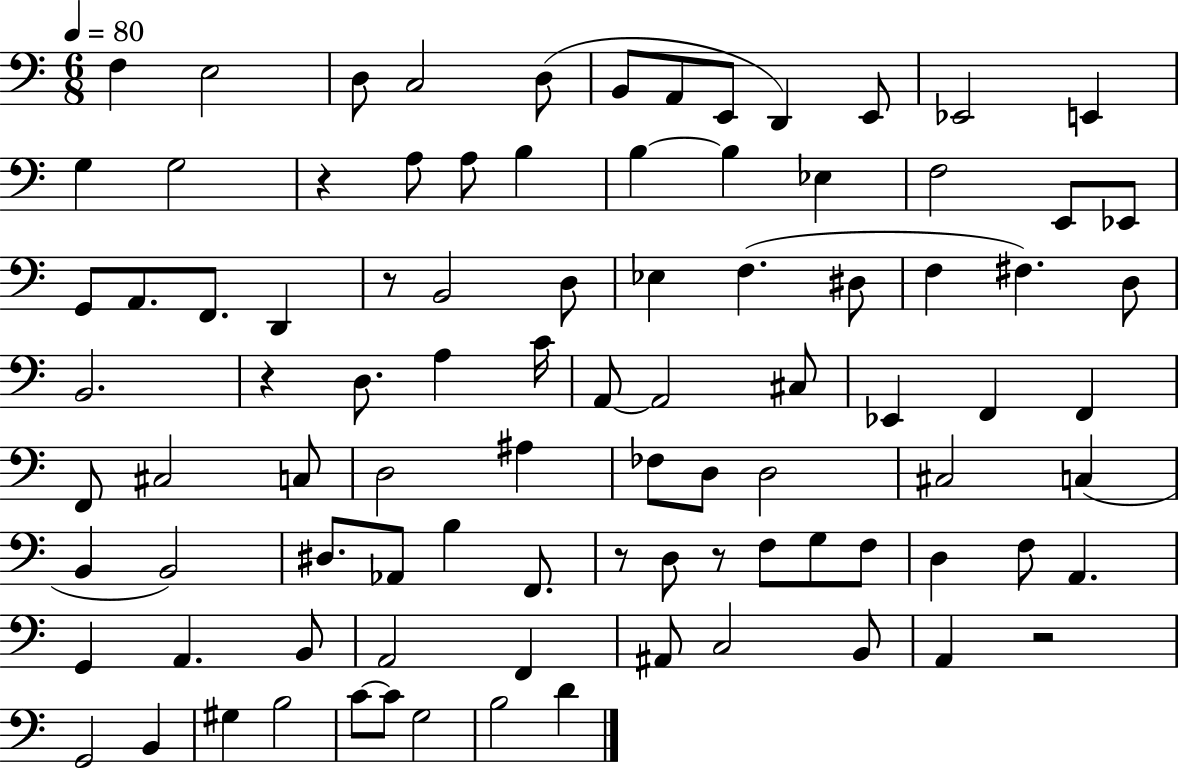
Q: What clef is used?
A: bass